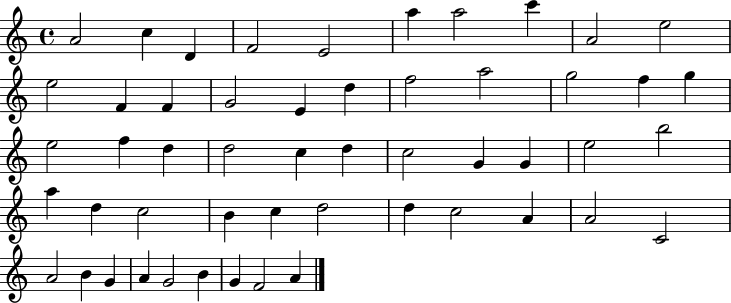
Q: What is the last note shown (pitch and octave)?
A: A4